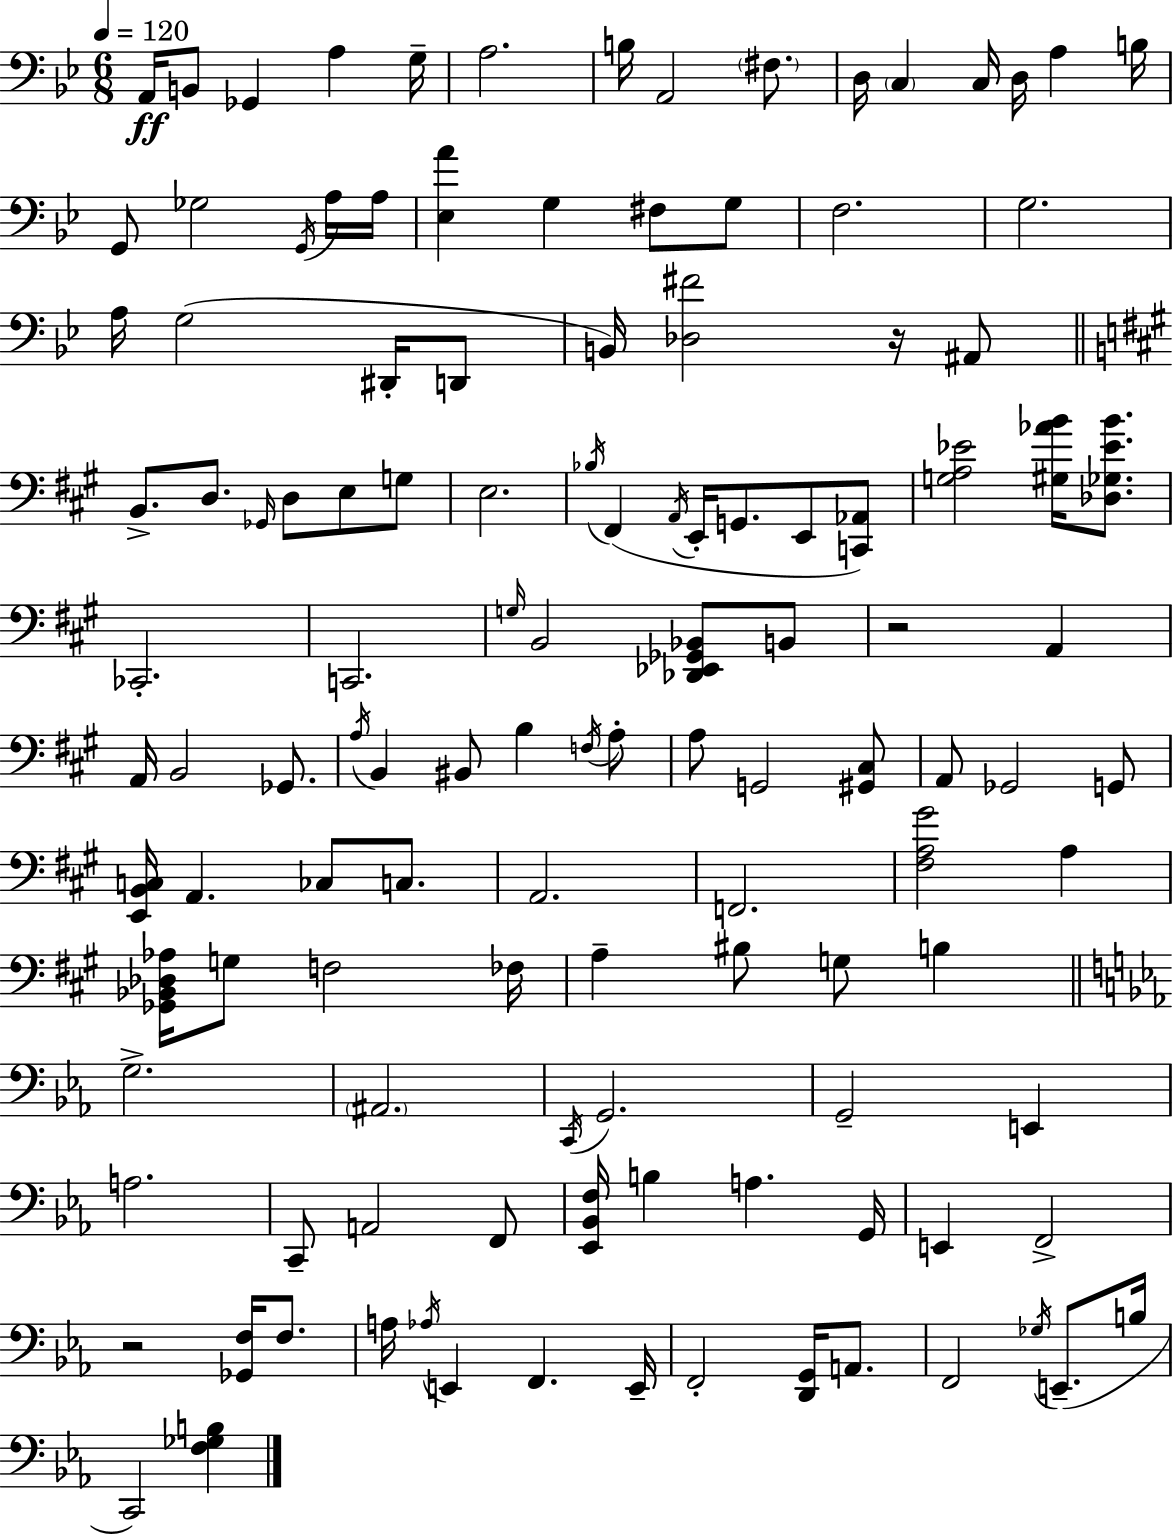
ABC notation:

X:1
T:
M:6/8
L:1/8
Q:1/4=120
K:Gm clef=bass
!ff!A,,/2 =B,, _G,,2 A,2 !tenuto!=G,/2 | A,6 | =B,/2 A,,4 ^F,3/2 | D,/2 C,2 C,/2 D,/2 A,2 =B,/2 |
G,, _G,4 {/=G,,/2} A,/2 A,/2 | [E,A]2 G,2 ^F, G, | F,6 | G,6 |
A,/2 (G,4 .^D,,/2 =D,, | =B,,/2) [_D,^F]4 z/2 ^A,, ||
K:A clef=bass
!accent!B,,3/2 D,3/2 {_G,,/2} D, E, =G, | E,6 | {/_B,/2} (F,,2 {/A,,/2} .E,,/2 =G,,3/2 E,, [=C,,_A,,]) | [=G,A,_E]4 [^G,_AB]/2 [_D,_G,_EB]3/2 |
._C,,6 | =C,,6 | {=G,/2} B,,4 [_D,,_E,,_G,,_B,,] =B,, | z4 A,,2 |
A,,/2 B,,4 _G,,3/2 | {/A,/2} B,,2 ^B,, =B,2 {/=F,/2} .A, | A, =G,,4 [^G,,C,] | A,, _G,,4 =G,, |
[E,,B,,=C,]/2 A,,3 _C, =C,3/2 | A,,6 | =F,,6 | [F,A,G]4 A,2 |
[_G,,_B,,_D,_A,]/2 =G, =F,4 _F,/2 | !tenuto!A,2 ^B, =G, =B,2 ||
K:Eb clef=bass
!accent!G,6 | ^A,,6 | {/C,,/2} G,,6 | !tenuto!G,,4 =E,,2 |
=A,6 | !tenuto!C,, =A,,4 F,, | [E,,B,,F,]/2 =B,2 =A,3 G,,/2 | =E,,2 !accent!F,,4 |
z4 [_G,,F,]/2 F,3/2 | =A,/2 {/_A,/2} =E,,2 F,,3 !tenuto!=E,,/2 | .F,,4 [D,,G,,]/2 =A,,3/2 | F,,4 {/_G,/2} (!tenuto!=E,,3/2 =B,/2 |
C,,4) [F,_G,=B,]2 |]